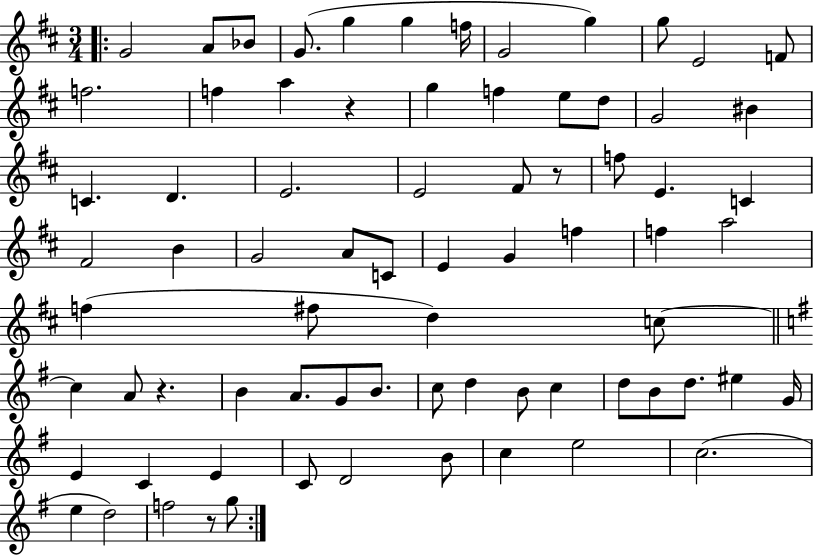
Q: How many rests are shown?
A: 4